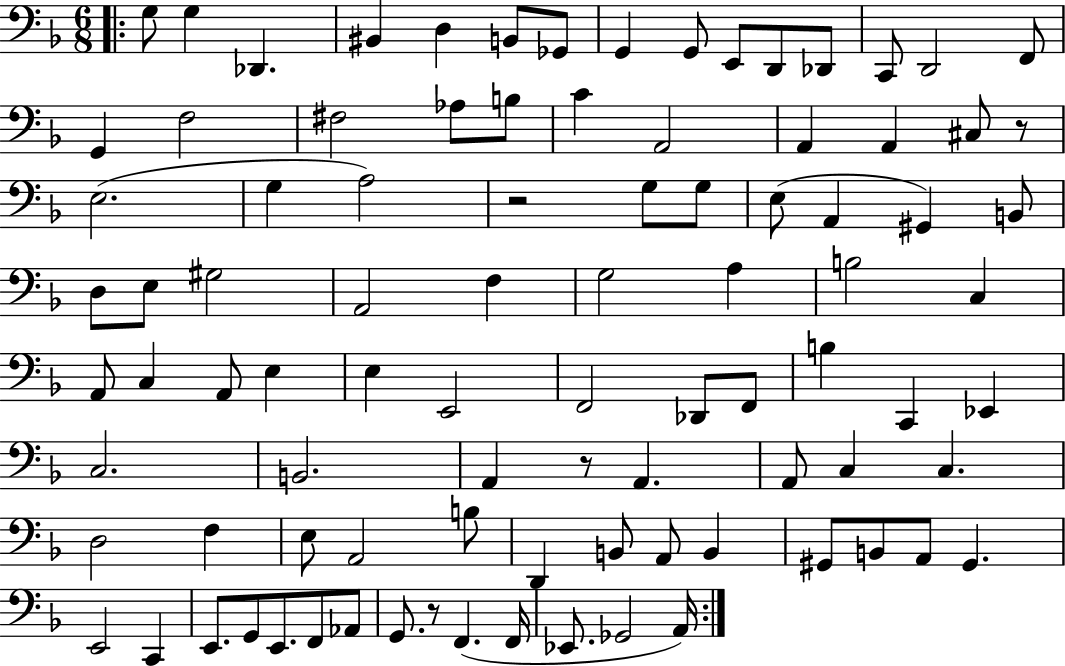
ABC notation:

X:1
T:
M:6/8
L:1/8
K:F clef=bass
|: G, G,2 _D,,3 | ^B,,2 D,2 =B,, _G,, | G,,2 G,, E,, D,, _D,, | C,, D,,4 F,, |
G,,2 F,4 | ^F,4 _A, =B, | C2 A,,4 | A,,2 A,,2 ^C, z |
(E,6 | G,2 A,4) | z4 G, G, | (E, A,,2 ^G,,2) =B,, |
D, E, ^G,4 | A,,4 F,2 | G,4 A,2 | =B,4 C,2 |
A,, C,2 A,, E,2 | E,2 E,,4 | F,,4 _D,, F,, | =B,2 C,,2 _E,,2 |
C,6 | =B,,6 | A,,2 z A,,3 | A,, C,2 C,3 |
D,4 F,2 | E, A,,4 =B, | D,,2 =B,, A,, =B,,2 | ^G,, =B,, A,, ^G,,3 |
E,,4 C,,2 | E,,3/2 G,, E,,3/2 F,, _A,, | G,,3/2 z (F,,3 F,,/2 | _E,,3/2 _G,,4 A,,/2) :|